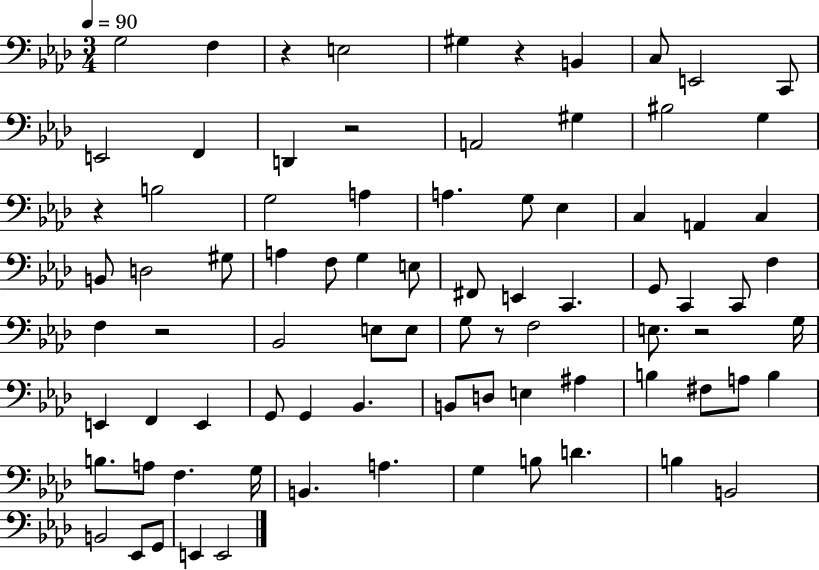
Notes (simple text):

G3/h F3/q R/q E3/h G#3/q R/q B2/q C3/e E2/h C2/e E2/h F2/q D2/q R/h A2/h G#3/q B#3/h G3/q R/q B3/h G3/h A3/q A3/q. G3/e Eb3/q C3/q A2/q C3/q B2/e D3/h G#3/e A3/q F3/e G3/q E3/e F#2/e E2/q C2/q. G2/e C2/q C2/e F3/q F3/q R/h Bb2/h E3/e E3/e G3/e R/e F3/h E3/e. R/h G3/s E2/q F2/q E2/q G2/e G2/q Bb2/q. B2/e D3/e E3/q A#3/q B3/q F#3/e A3/e B3/q B3/e. A3/e F3/q. G3/s B2/q. A3/q. G3/q B3/e D4/q. B3/q B2/h B2/h Eb2/e G2/e E2/q E2/h